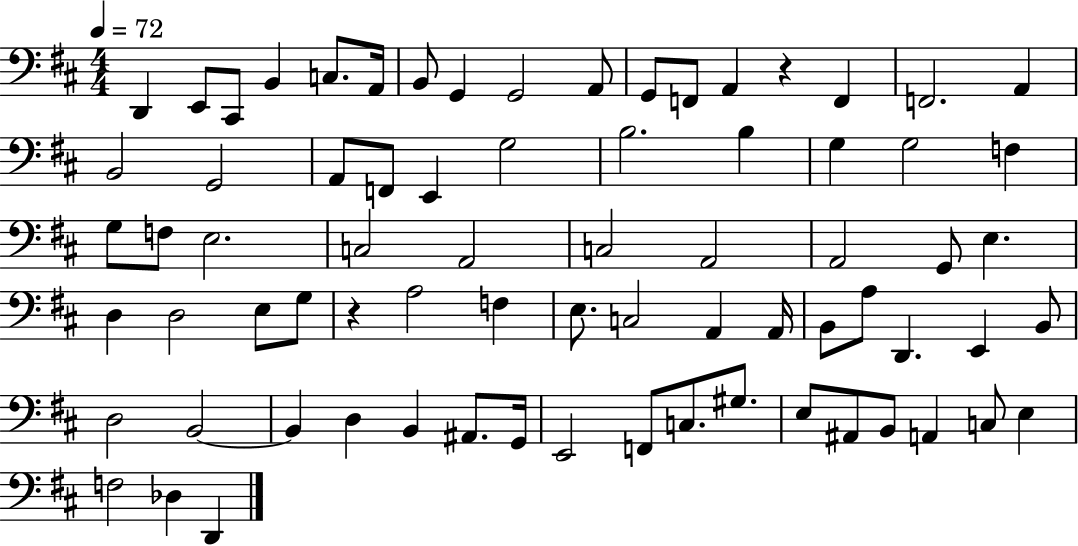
X:1
T:
M:4/4
L:1/8
Q:1/4=72
K:D clef=bass
D,,2 E,, C,, B,,2 =C,3/2 A,,/2 | B,, G,,2 G,,4 A,, | G,, =F,, A,,2 z2 =F,,2 | =F,,6 A,,2 |
B,,4 G,,4 | A,, =F,, E,,2 G,4 | B,6 B,2 | G,2 G,4 =F,2 |
G, =F, E,6 | =C,4 A,,4 | =C,4 A,,4 | A,,4 G,, E,3 |
D,2 D,4 E, G, | z2 A,4 =F,2 | E,3/2 =C,4 A,,2 A,,/2 | B,, A, D,,3 E,,2 B,, |
D,4 B,,4- | B,,2 D,2 B,,2 ^A,,3/2 G,,/2 | E,,4 =F,, =C,3/2 ^G,3/2 | E, ^A,, B,, =A,,2 =C, E,2 |
=F,4 _D,2 =D,,2 |]